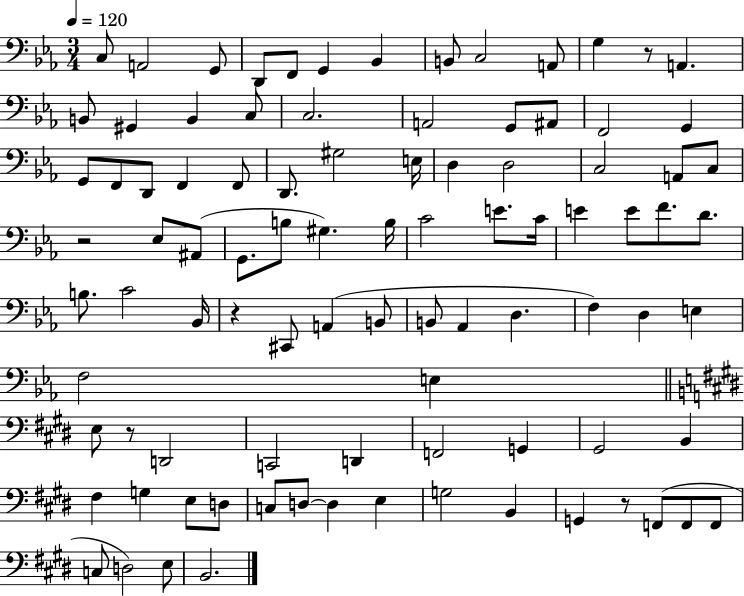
X:1
T:
M:3/4
L:1/8
Q:1/4=120
K:Eb clef=bass
C, =A,,4 G,, | D,, F,, G,,2 B,,2 | =B,, C,4 =A,, | G,2 z =A,,3 |
=B,, ^G,,2 =B,,2 C, | C,6 | =A,,4 G,, ^A,, | F,,4 G,,2 |
G,, F,, D,, F,,2 F,, | D,,3/2 ^G,4 =E,/2 | D,2 D,4 | C,4 =A,, C, |
z4 E, (^A,, | G,,3/2 =B, ^G,3) =B,/2 | C4 =E3/2 C/2 | =E2 =E F3/2 D3/2 |
=B,3/2 C4 _B,,/2 | z2 ^C,, (=A,,2 =B,, | =B,, A,,2 D,3 | F,2) D,2 =E,2 |
F,4 =E,2 ||
K:E clef=bass
E, z =D,,4 | =C,,4 =D,,2 | =F,,4 =G,,2 | G,,4 B,,2 |
F,2 =G,2 E, =D, | =C, =D,- =D,2 E,2 | =G,4 B,,2 | =G,,2 z (=F,, =F,, =F,, |
=C, =D,4) E, | B,,6 |]